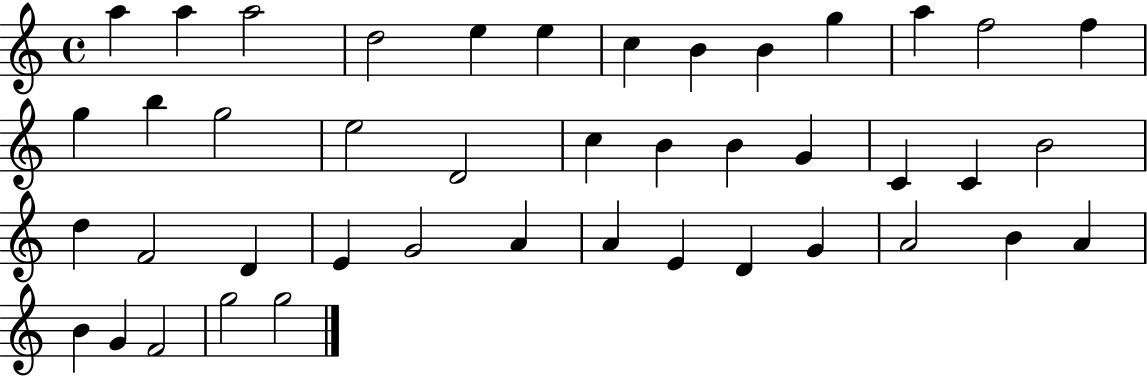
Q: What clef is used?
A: treble